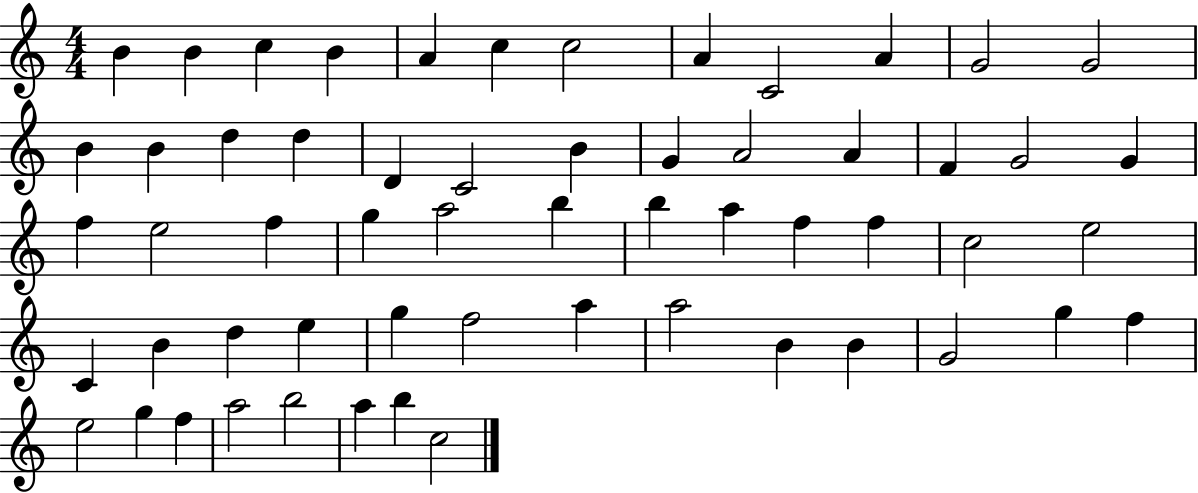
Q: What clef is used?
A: treble